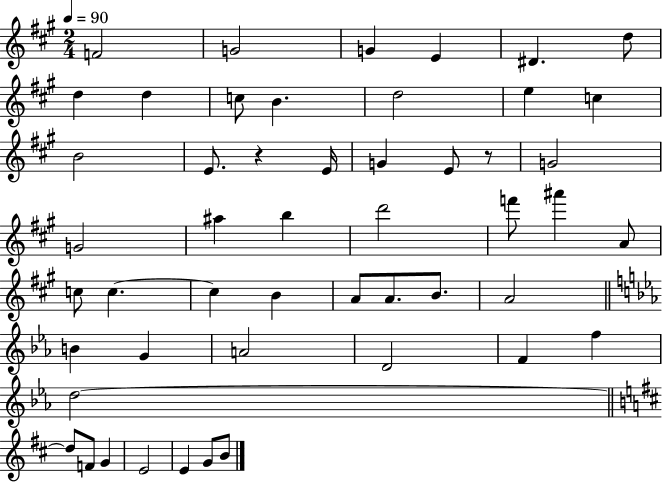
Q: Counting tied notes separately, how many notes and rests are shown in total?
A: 50